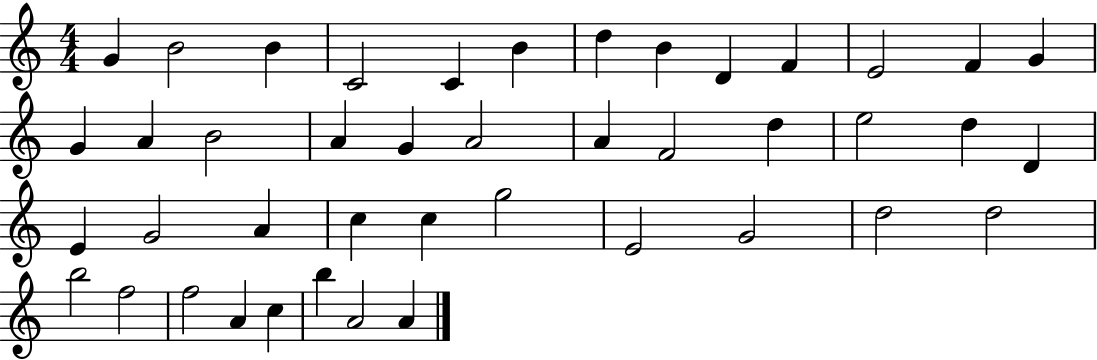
{
  \clef treble
  \numericTimeSignature
  \time 4/4
  \key c \major
  g'4 b'2 b'4 | c'2 c'4 b'4 | d''4 b'4 d'4 f'4 | e'2 f'4 g'4 | \break g'4 a'4 b'2 | a'4 g'4 a'2 | a'4 f'2 d''4 | e''2 d''4 d'4 | \break e'4 g'2 a'4 | c''4 c''4 g''2 | e'2 g'2 | d''2 d''2 | \break b''2 f''2 | f''2 a'4 c''4 | b''4 a'2 a'4 | \bar "|."
}